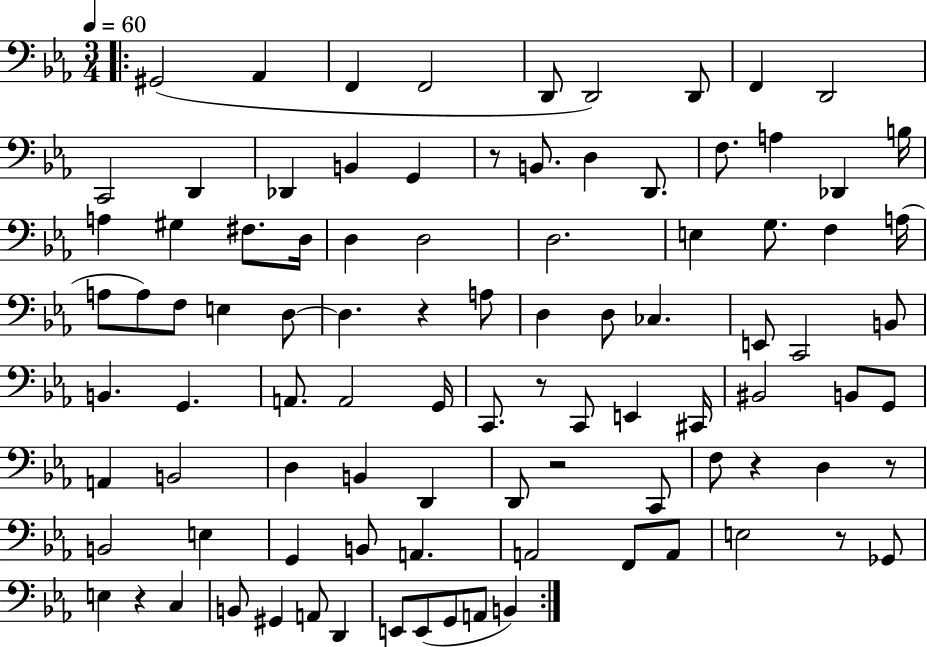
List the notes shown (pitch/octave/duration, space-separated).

G#2/h Ab2/q F2/q F2/h D2/e D2/h D2/e F2/q D2/h C2/h D2/q Db2/q B2/q G2/q R/e B2/e. D3/q D2/e. F3/e. A3/q Db2/q B3/s A3/q G#3/q F#3/e. D3/s D3/q D3/h D3/h. E3/q G3/e. F3/q A3/s A3/e A3/e F3/e E3/q D3/e D3/q. R/q A3/e D3/q D3/e Cb3/q. E2/e C2/h B2/e B2/q. G2/q. A2/e. A2/h G2/s C2/e. R/e C2/e E2/q C#2/s B#2/h B2/e G2/e A2/q B2/h D3/q B2/q D2/q D2/e R/h C2/e F3/e R/q D3/q R/e B2/h E3/q G2/q B2/e A2/q. A2/h F2/e A2/e E3/h R/e Gb2/e E3/q R/q C3/q B2/e G#2/q A2/e D2/q E2/e E2/e G2/e A2/e B2/q